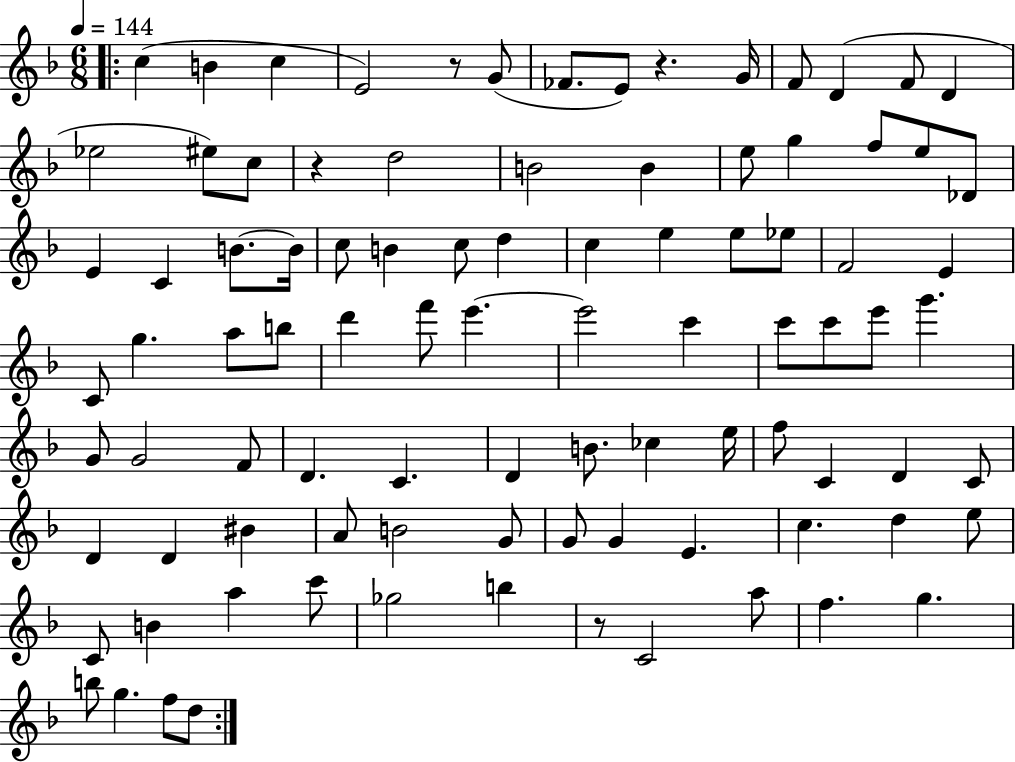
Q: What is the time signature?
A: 6/8